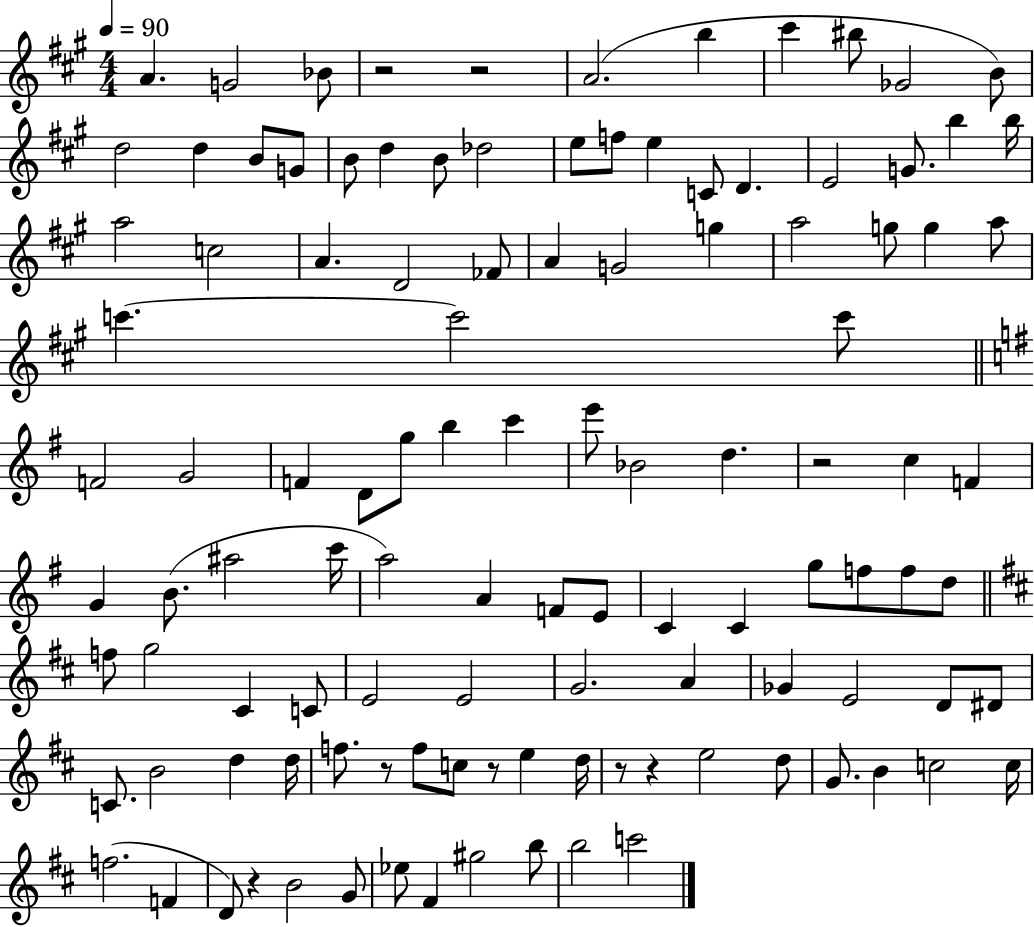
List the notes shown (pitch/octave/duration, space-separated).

A4/q. G4/h Bb4/e R/h R/h A4/h. B5/q C#6/q B#5/e Gb4/h B4/e D5/h D5/q B4/e G4/e B4/e D5/q B4/e Db5/h E5/e F5/e E5/q C4/e D4/q. E4/h G4/e. B5/q B5/s A5/h C5/h A4/q. D4/h Fb4/e A4/q G4/h G5/q A5/h G5/e G5/q A5/e C6/q. C6/h C6/e F4/h G4/h F4/q D4/e G5/e B5/q C6/q E6/e Bb4/h D5/q. R/h C5/q F4/q G4/q B4/e. A#5/h C6/s A5/h A4/q F4/e E4/e C4/q C4/q G5/e F5/e F5/e D5/e F5/e G5/h C#4/q C4/e E4/h E4/h G4/h. A4/q Gb4/q E4/h D4/e D#4/e C4/e. B4/h D5/q D5/s F5/e. R/e F5/e C5/e R/e E5/q D5/s R/e R/q E5/h D5/e G4/e. B4/q C5/h C5/s F5/h. F4/q D4/e R/q B4/h G4/e Eb5/e F#4/q G#5/h B5/e B5/h C6/h